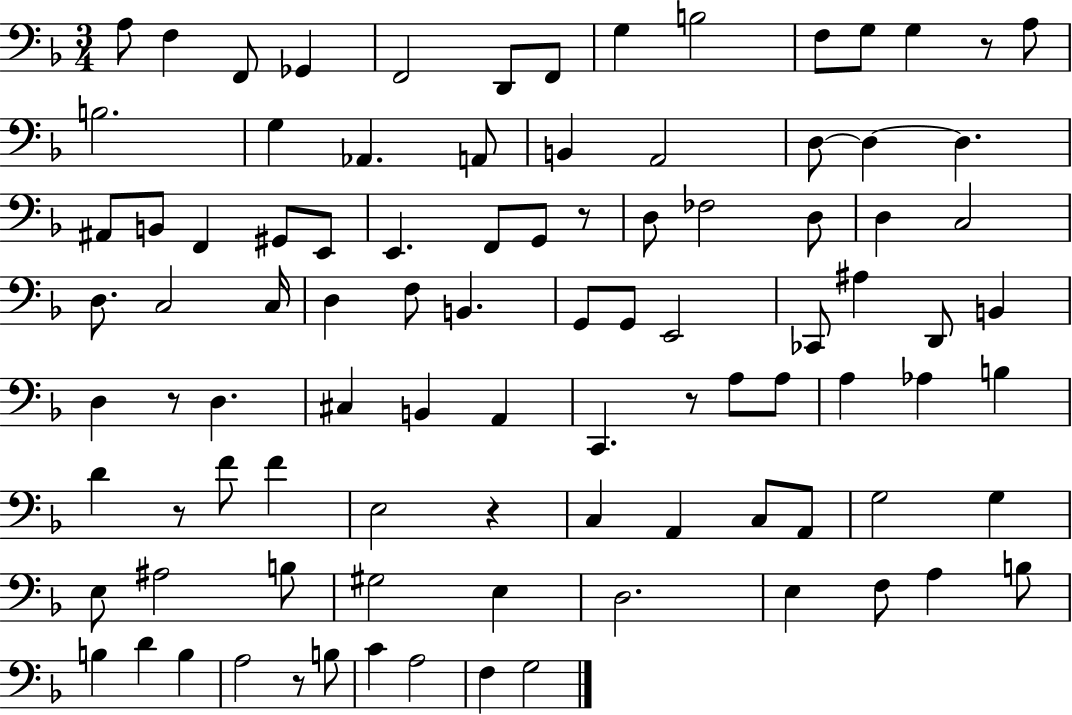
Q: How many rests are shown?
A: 7